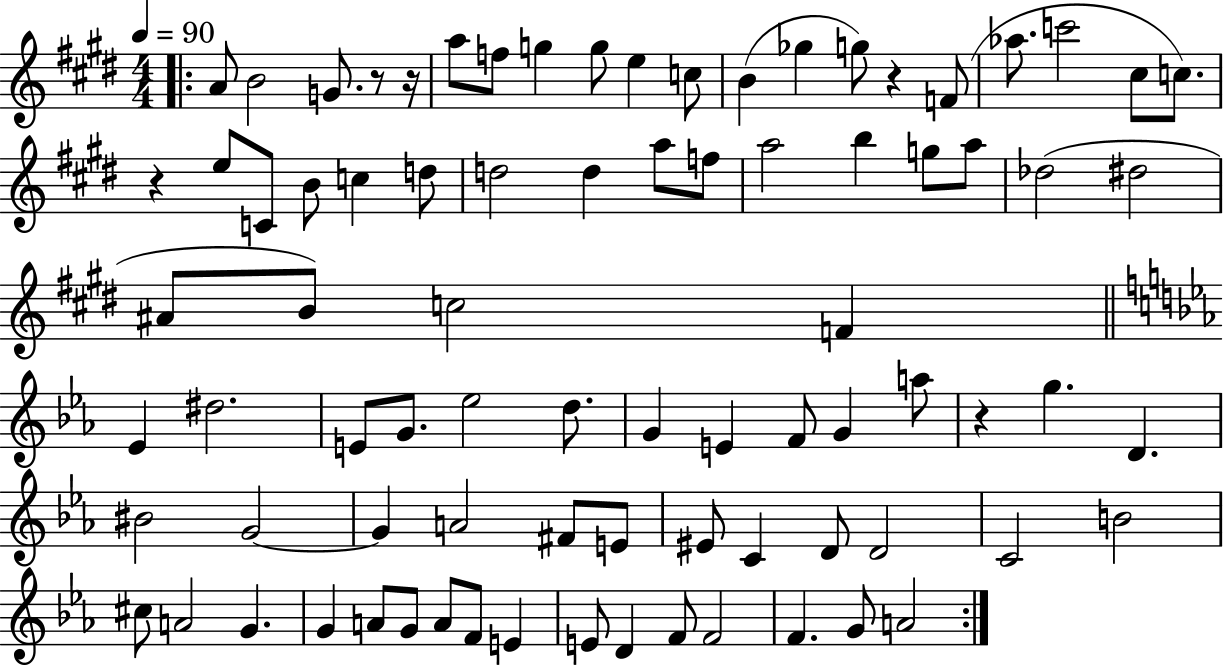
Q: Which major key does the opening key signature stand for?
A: E major